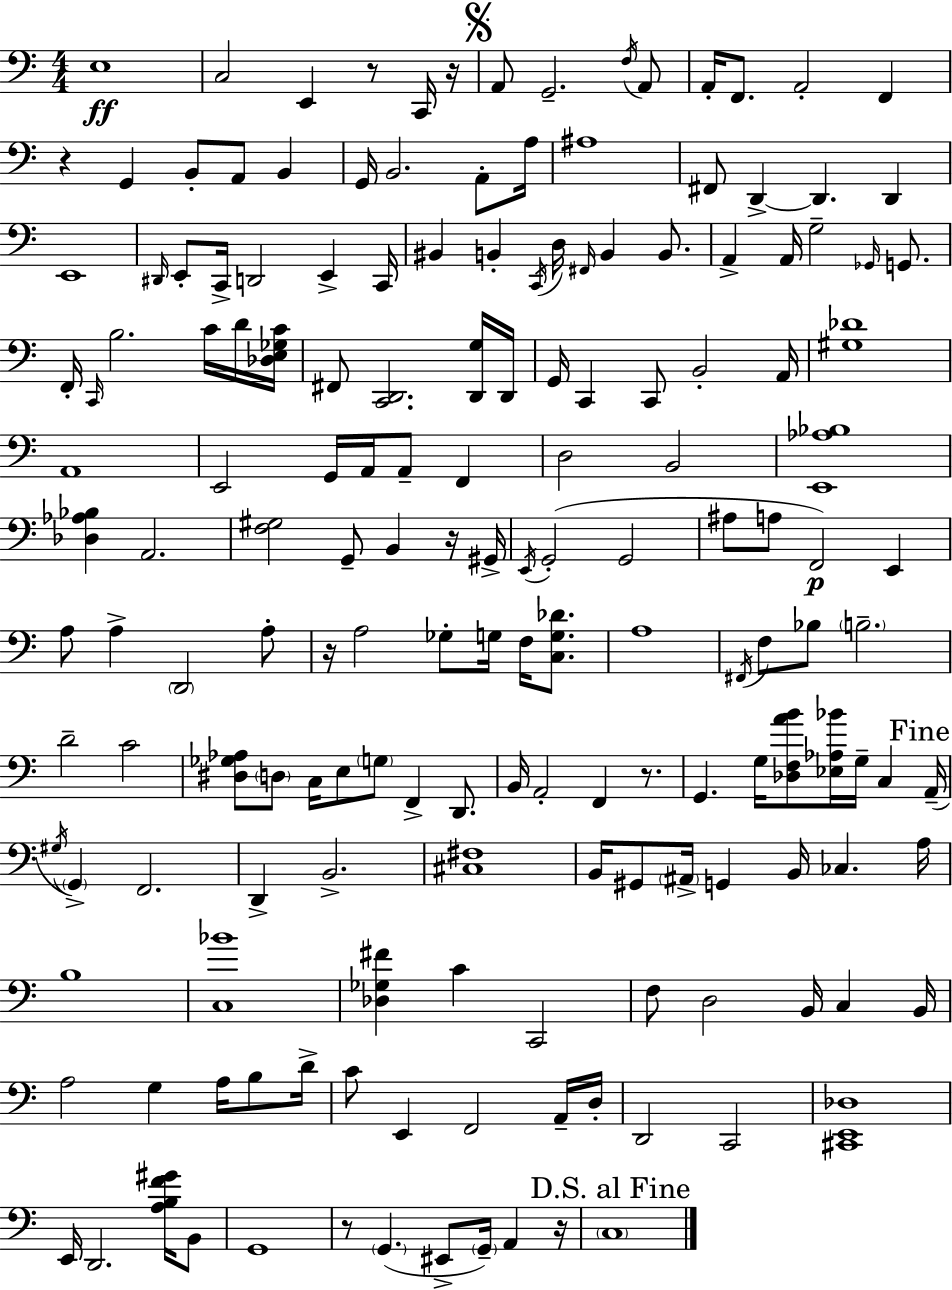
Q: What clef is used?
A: bass